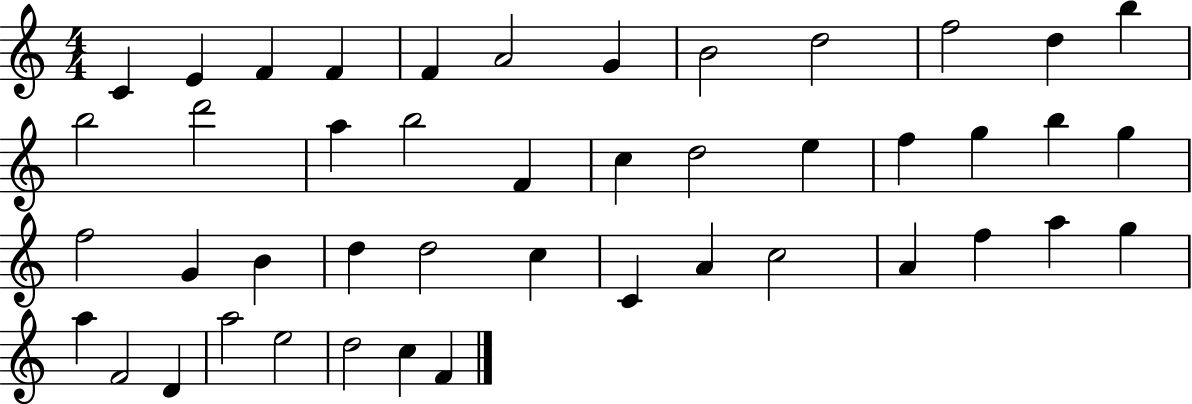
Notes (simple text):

C4/q E4/q F4/q F4/q F4/q A4/h G4/q B4/h D5/h F5/h D5/q B5/q B5/h D6/h A5/q B5/h F4/q C5/q D5/h E5/q F5/q G5/q B5/q G5/q F5/h G4/q B4/q D5/q D5/h C5/q C4/q A4/q C5/h A4/q F5/q A5/q G5/q A5/q F4/h D4/q A5/h E5/h D5/h C5/q F4/q